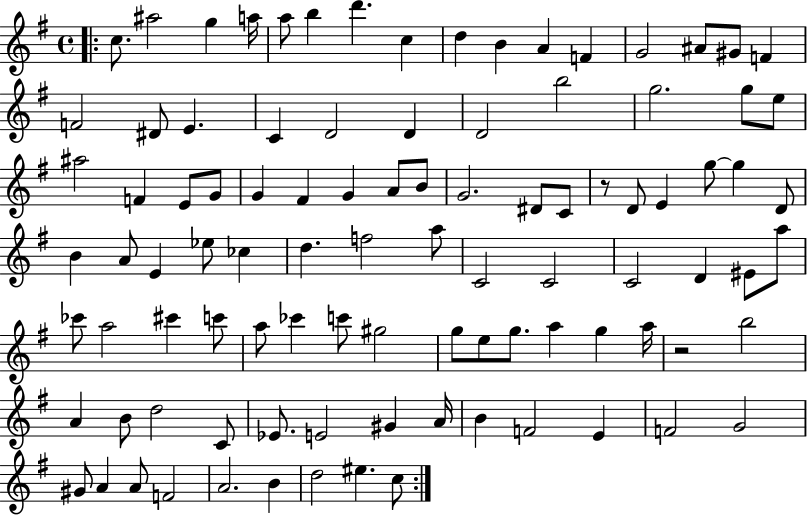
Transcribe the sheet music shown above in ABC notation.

X:1
T:
M:C
L:1/8
K:G
|: c3/2 ^a4 g2 =a/2 | a b2 d'3 c2 | d2 B2 A2 =F2 | G4 ^A ^G =F2 |
=F4 ^D E3 | C2 D4 D2 | D4 b4 | g6 g e |
^a4 =F2 E G | G2 F2 G2 A B | G6 ^D C | z D E2 g- g2 D |
B2 A E2 _e _c2 | d3 =f4 a | C4 C4 | C4 D2 ^E a |
_c' a4 ^c'2 =c' | a _c'2 =c' ^g4 | g e g3/2 a2 g2 a/2 | z4 b4 |
A2 B d4 C | _E3/2 =E4 ^G2 A/2 | B2 =F4 E2 | =F4 G4 |
^G A2 A =F4 | A6 B2 | d4 ^e3 c :|